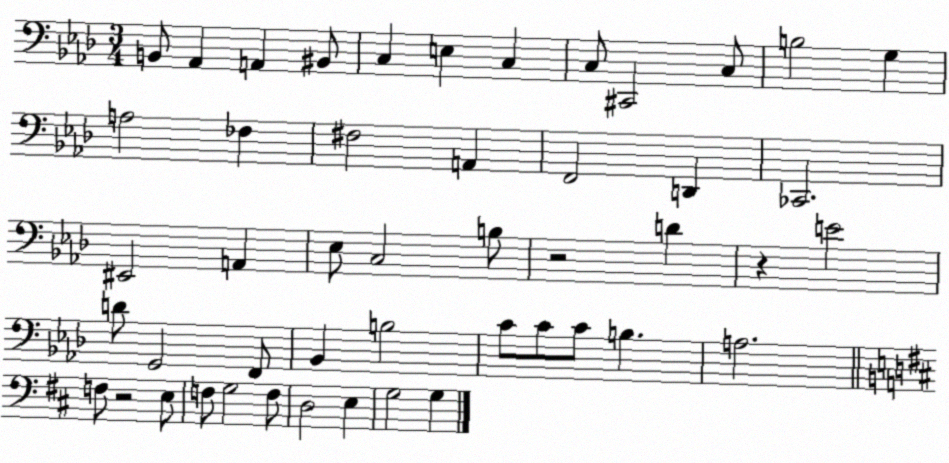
X:1
T:
M:3/4
L:1/8
K:Ab clef=bass
=B,, A,,2 =A,,2 ^B,, | C,2 =E,2 C,2 | C, ^C,,4 =C, | =B,4 G,2 |
=A,4 _F,2 | ^F,4 =A,,2 | F,,4 =D,,2 | _C,,6 |
^E,,4 =A,,2 | E, C,4 =B, | z4 =D2 | z2 =E4 |
=D G,,4 F,, | B,,2 =B,4 | C C C =B,3 | =A,6 ||
K:D clef=bass
=F, z4 E, | =F, G,4 =F, | D,4 E,2 | G,4 G,2 |]